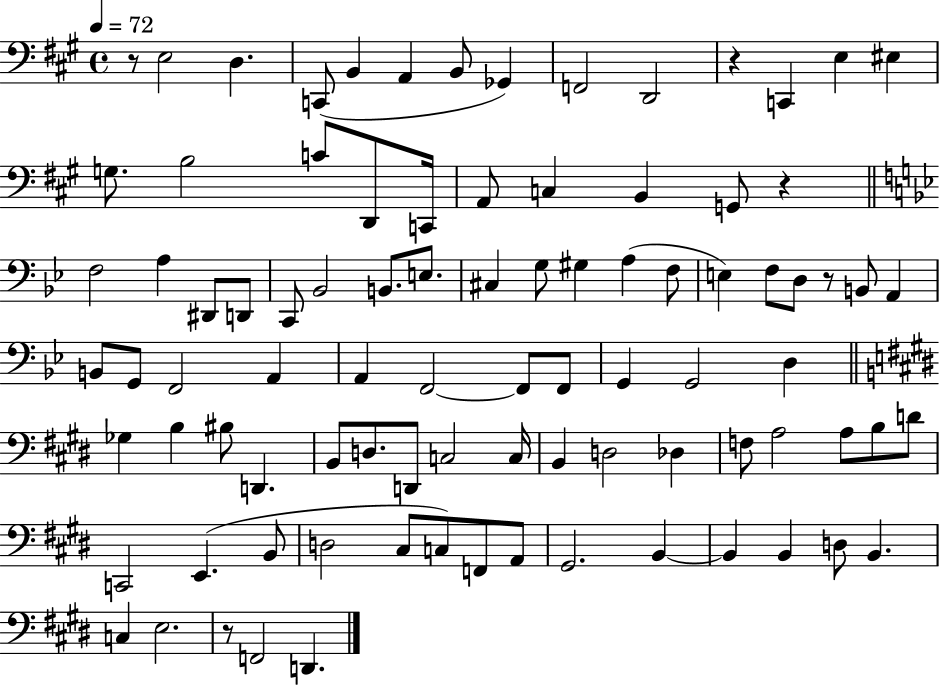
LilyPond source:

{
  \clef bass
  \time 4/4
  \defaultTimeSignature
  \key a \major
  \tempo 4 = 72
  r8 e2 d4. | c,8( b,4 a,4 b,8 ges,4) | f,2 d,2 | r4 c,4 e4 eis4 | \break g8. b2 c'8 d,8 c,16 | a,8 c4 b,4 g,8 r4 | \bar "||" \break \key bes \major f2 a4 dis,8 d,8 | c,8 bes,2 b,8. e8. | cis4 g8 gis4 a4( f8 | e4) f8 d8 r8 b,8 a,4 | \break b,8 g,8 f,2 a,4 | a,4 f,2~ f,8 f,8 | g,4 g,2 d4 | \bar "||" \break \key e \major ges4 b4 bis8 d,4. | b,8 d8. d,8 c2 c16 | b,4 d2 des4 | f8 a2 a8 b8 d'8 | \break c,2 e,4.( b,8 | d2 cis8 c8) f,8 a,8 | gis,2. b,4~ | b,4 b,4 d8 b,4. | \break c4 e2. | r8 f,2 d,4. | \bar "|."
}